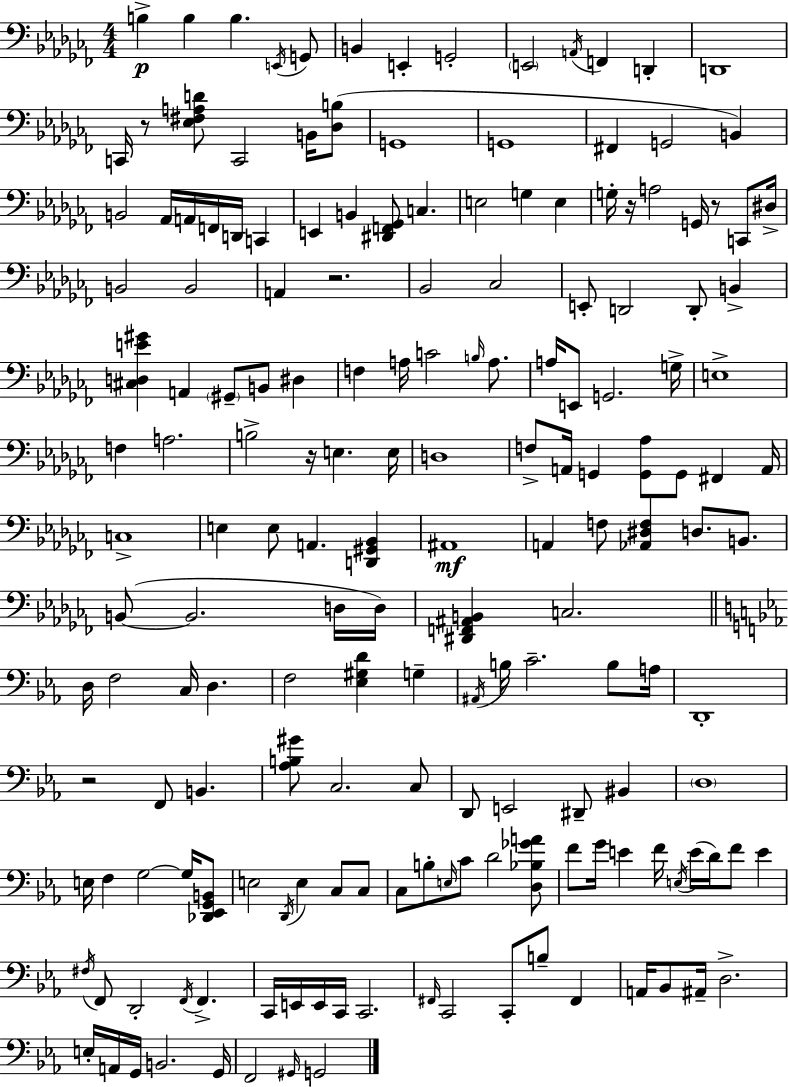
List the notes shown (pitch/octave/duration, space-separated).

B3/q B3/q B3/q. {E2/s} G2/e B2/q E2/q G2/h E2/h {A2/s} F2/q D2/q D2/w C2/s R/e [Eb3,F#3,A3,D4]/e C2/h B2/s [Db3,B3]/e G2/w G2/w F#2/q G2/h B2/q B2/h Ab2/s A2/s F2/s D2/s C2/q E2/q B2/q [D#2,F2,Gb2]/e C3/q. E3/h G3/q E3/q G3/s R/s A3/h G2/s R/e C2/e D#3/s B2/h B2/h A2/q R/h. Bb2/h Cb3/h E2/e D2/h D2/e B2/q [C#3,D3,E4,G#4]/q A2/q G#2/e B2/e D#3/q F3/q A3/s C4/h {B3/s} A3/e. A3/s E2/e G2/h. G3/s E3/w F3/q A3/h. B3/h R/s E3/q. E3/s D3/w F3/e A2/s G2/q [G2,Ab3]/e G2/e F#2/q A2/s C3/w E3/q E3/e A2/q. [D2,G#2,Bb2]/q A#2/w A2/q F3/e [Ab2,D#3,F3]/q D3/e. B2/e. B2/e B2/h. D3/s D3/s [D#2,F2,A#2,B2]/q C3/h. D3/s F3/h C3/s D3/q. F3/h [Eb3,G#3,D4]/q G3/q {A#2/s} B3/s C4/h. B3/e A3/s D2/w R/h F2/e B2/q. [Ab3,B3,G#4]/e C3/h. C3/e D2/e E2/h D#2/e B#2/q D3/w E3/s F3/q G3/h G3/s [Db2,Eb2,G2,B2]/e E3/h {D2/s} E3/q C3/e C3/e C3/e B3/e {E3/s} C4/e D4/h [D3,Bb3,Gb4,A4]/e F4/e G4/s E4/q F4/s {E3/s} E4/s D4/s F4/e E4/q {F#3/s} F2/e D2/h {F2/s} F2/q. C2/s E2/s E2/s C2/s C2/h. {F#2/s} C2/h C2/e B3/e F#2/q A2/s Bb2/e A#2/s D3/h. E3/s A2/s G2/s B2/h. G2/s F2/h {G#2/s} G2/h